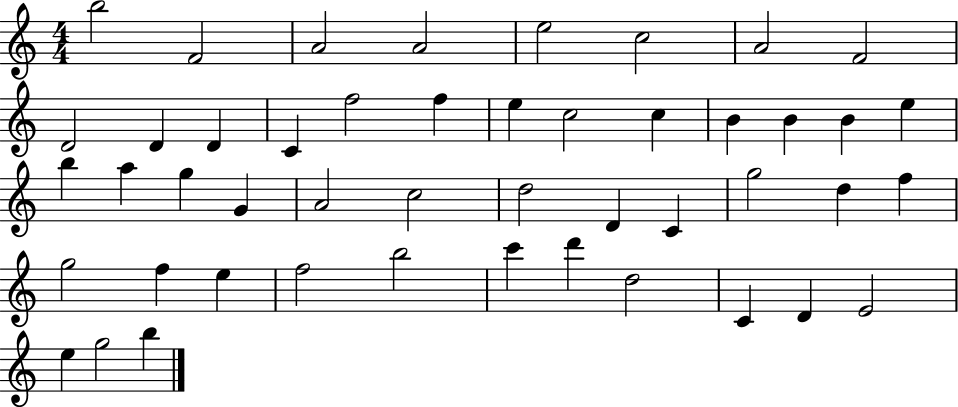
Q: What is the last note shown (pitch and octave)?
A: B5